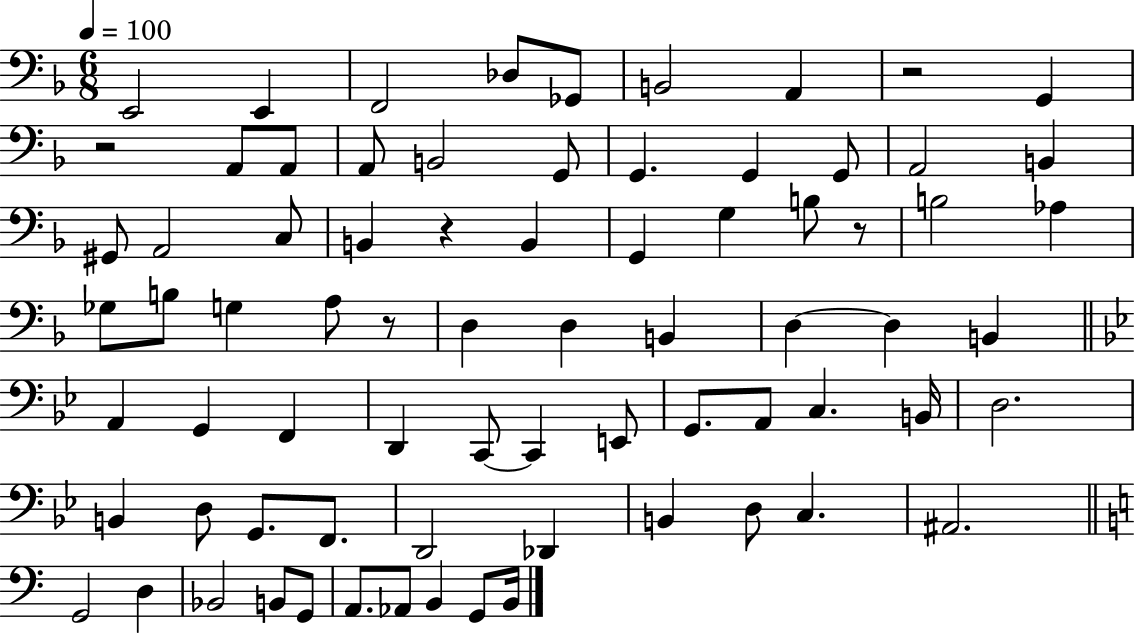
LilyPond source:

{
  \clef bass
  \numericTimeSignature
  \time 6/8
  \key f \major
  \tempo 4 = 100
  e,2 e,4 | f,2 des8 ges,8 | b,2 a,4 | r2 g,4 | \break r2 a,8 a,8 | a,8 b,2 g,8 | g,4. g,4 g,8 | a,2 b,4 | \break gis,8 a,2 c8 | b,4 r4 b,4 | g,4 g4 b8 r8 | b2 aes4 | \break ges8 b8 g4 a8 r8 | d4 d4 b,4 | d4~ d4 b,4 | \bar "||" \break \key bes \major a,4 g,4 f,4 | d,4 c,8~ c,4 e,8 | g,8. a,8 c4. b,16 | d2. | \break b,4 d8 g,8. f,8. | d,2 des,4 | b,4 d8 c4. | ais,2. | \break \bar "||" \break \key c \major g,2 d4 | bes,2 b,8 g,8 | a,8. aes,8 b,4 g,8 b,16 | \bar "|."
}